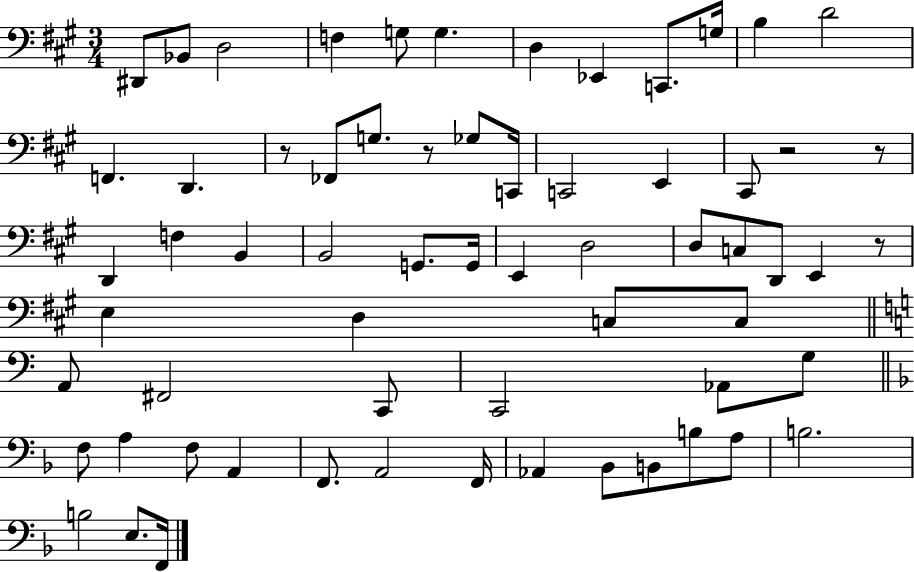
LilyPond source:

{
  \clef bass
  \numericTimeSignature
  \time 3/4
  \key a \major
  dis,8 bes,8 d2 | f4 g8 g4. | d4 ees,4 c,8. g16 | b4 d'2 | \break f,4. d,4. | r8 fes,8 g8. r8 ges8 c,16 | c,2 e,4 | cis,8 r2 r8 | \break d,4 f4 b,4 | b,2 g,8. g,16 | e,4 d2 | d8 c8 d,8 e,4 r8 | \break e4 d4 c8 c8 | \bar "||" \break \key c \major a,8 fis,2 c,8 | c,2 aes,8 g8 | \bar "||" \break \key f \major f8 a4 f8 a,4 | f,8. a,2 f,16 | aes,4 bes,8 b,8 b8 a8 | b2. | \break b2 e8. f,16 | \bar "|."
}